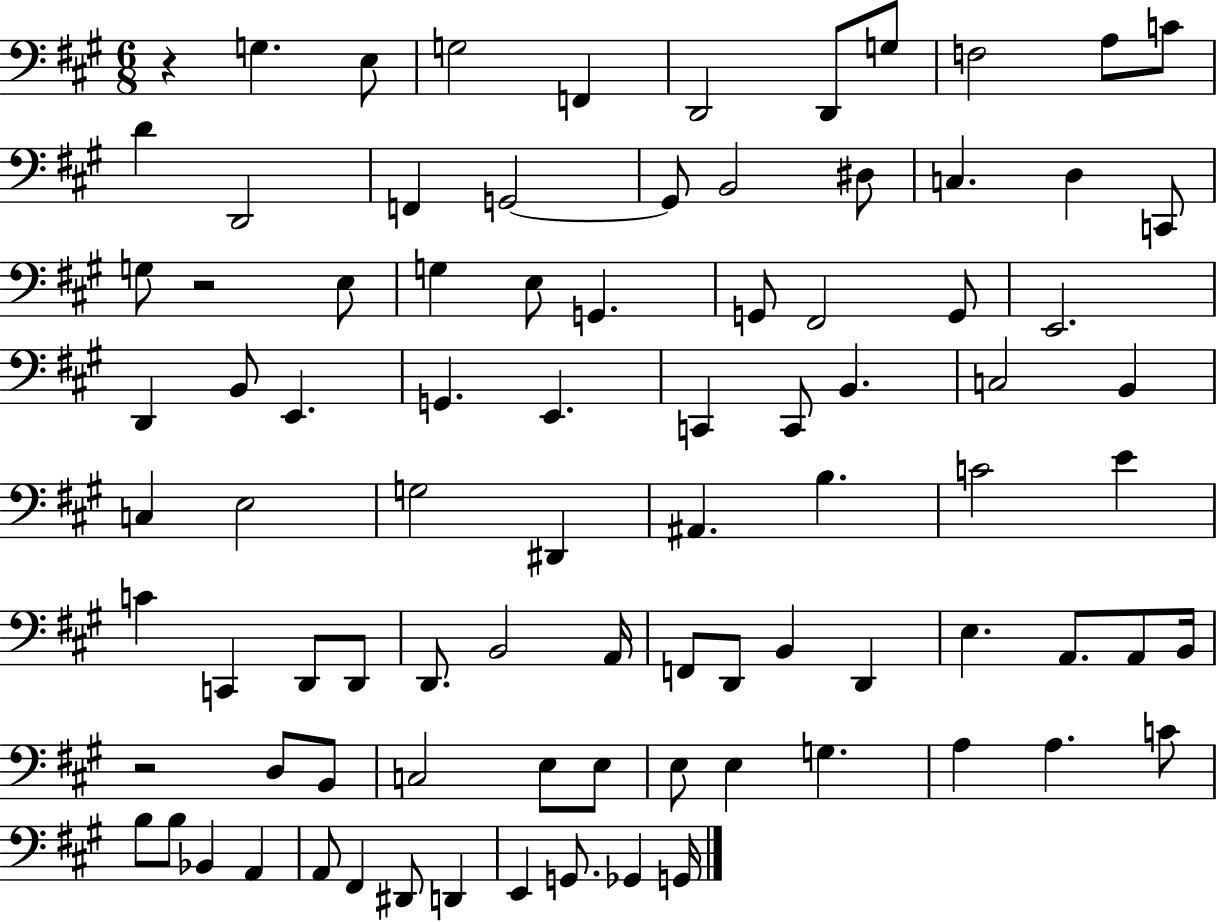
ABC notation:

X:1
T:
M:6/8
L:1/8
K:A clef=bass
z2 =G,3 E, | =G,4 =F,,2 | D,,4 D,, =G, | =F,4 A, =C |
D2 D,,4 | =F,,2 =G,,4- | =G,, B,,4 ^D, | =C,3 D,2 =C,, |
=G, z4 E, | =G,2 E, =G,,3 | =G,, F,,4 =G,, | E,,6 |
D,,2 B,, E,,3 | =G,,3 E,,3 | =C,,2 =C,, B,,3 | =C,4 B,,2 |
=C,2 E,4 | =G,4 ^D,,2 | ^A,,3 B,3 | =C4 E2 |
=C2 =C,,2 D,, D,, | D,,3/2 B,,4 A,,/2 | =F,, D,, B,,2 D,,2 | E,3 A,,3/2 A,, B,,/2 |
z4 D, B,, | =C,4 E, E, | E, E,2 =G,3 | A,2 A,3 =C |
B, B, _B,,2 A,,2 | A,, F,,2 ^D,, =D,,2 | E,,2 =G,,3/2 _G,,2 =G,,/2 |]